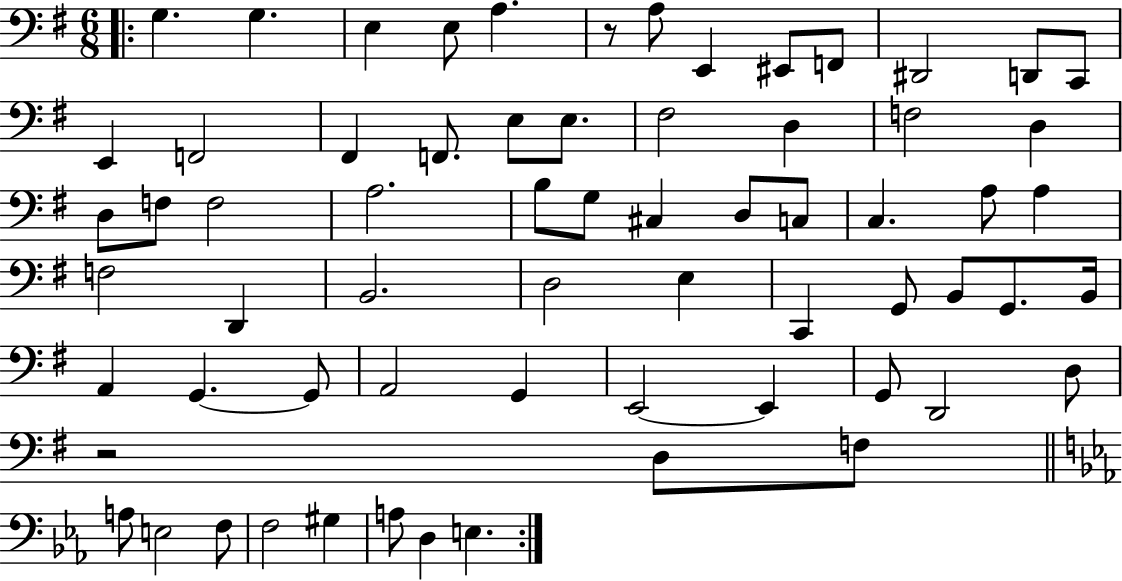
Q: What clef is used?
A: bass